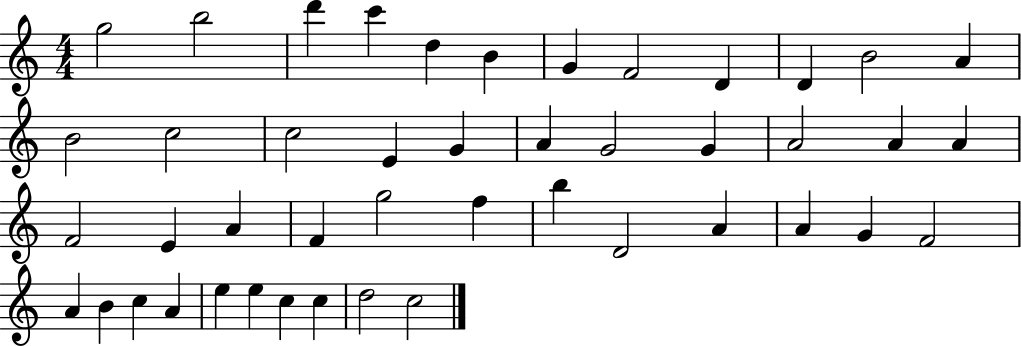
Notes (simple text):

G5/h B5/h D6/q C6/q D5/q B4/q G4/q F4/h D4/q D4/q B4/h A4/q B4/h C5/h C5/h E4/q G4/q A4/q G4/h G4/q A4/h A4/q A4/q F4/h E4/q A4/q F4/q G5/h F5/q B5/q D4/h A4/q A4/q G4/q F4/h A4/q B4/q C5/q A4/q E5/q E5/q C5/q C5/q D5/h C5/h